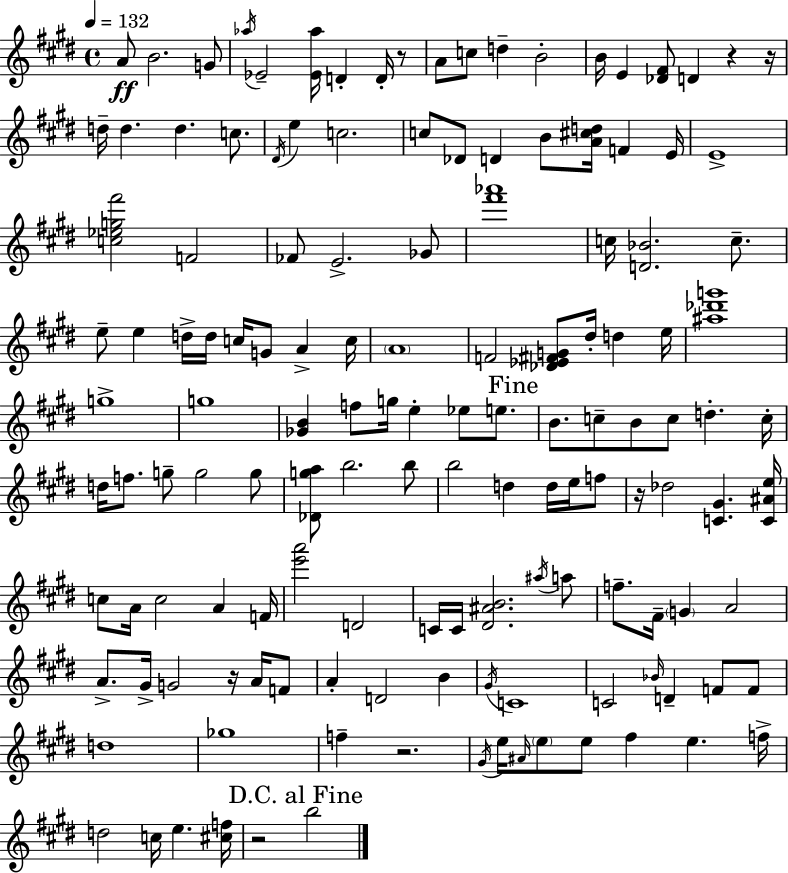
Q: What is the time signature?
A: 4/4